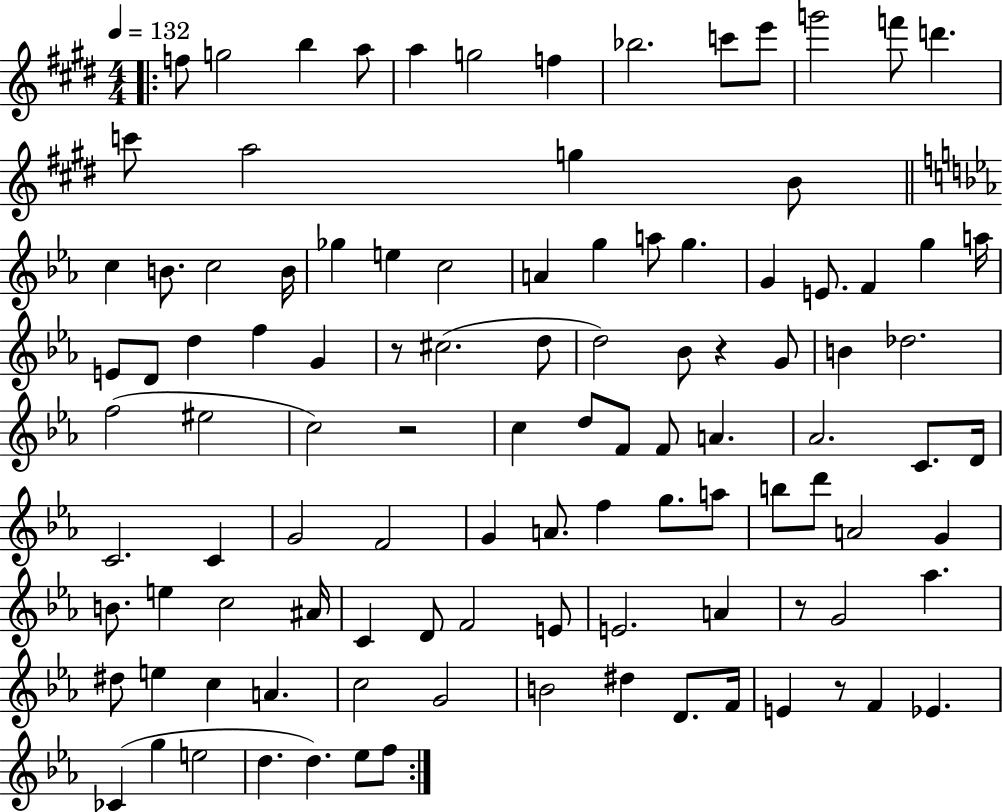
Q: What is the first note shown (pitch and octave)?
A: F5